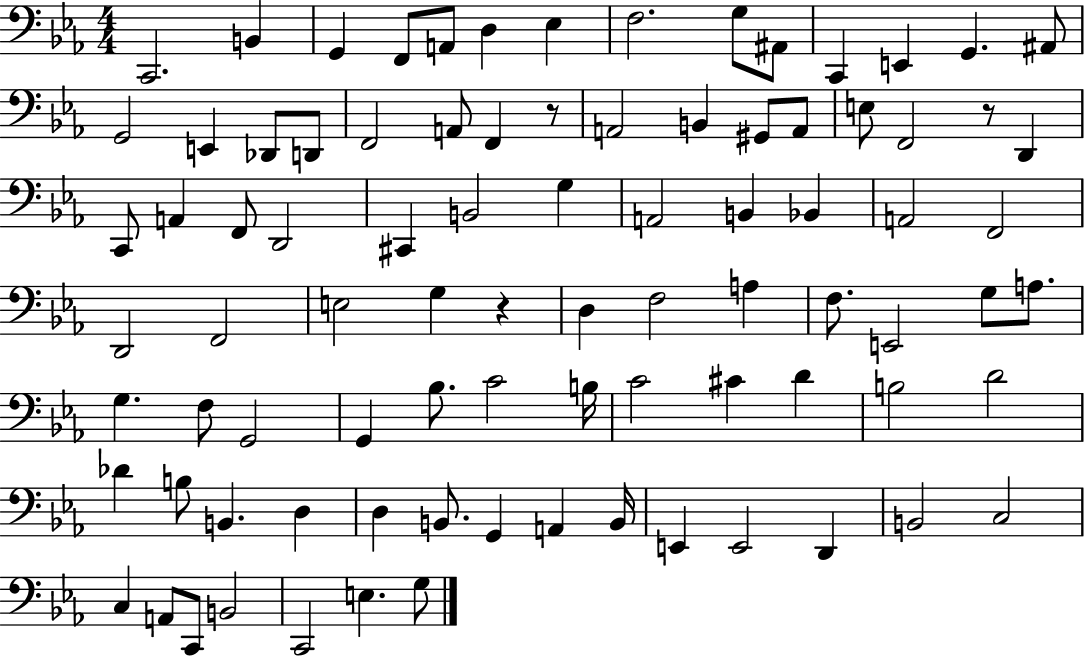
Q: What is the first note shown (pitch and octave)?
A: C2